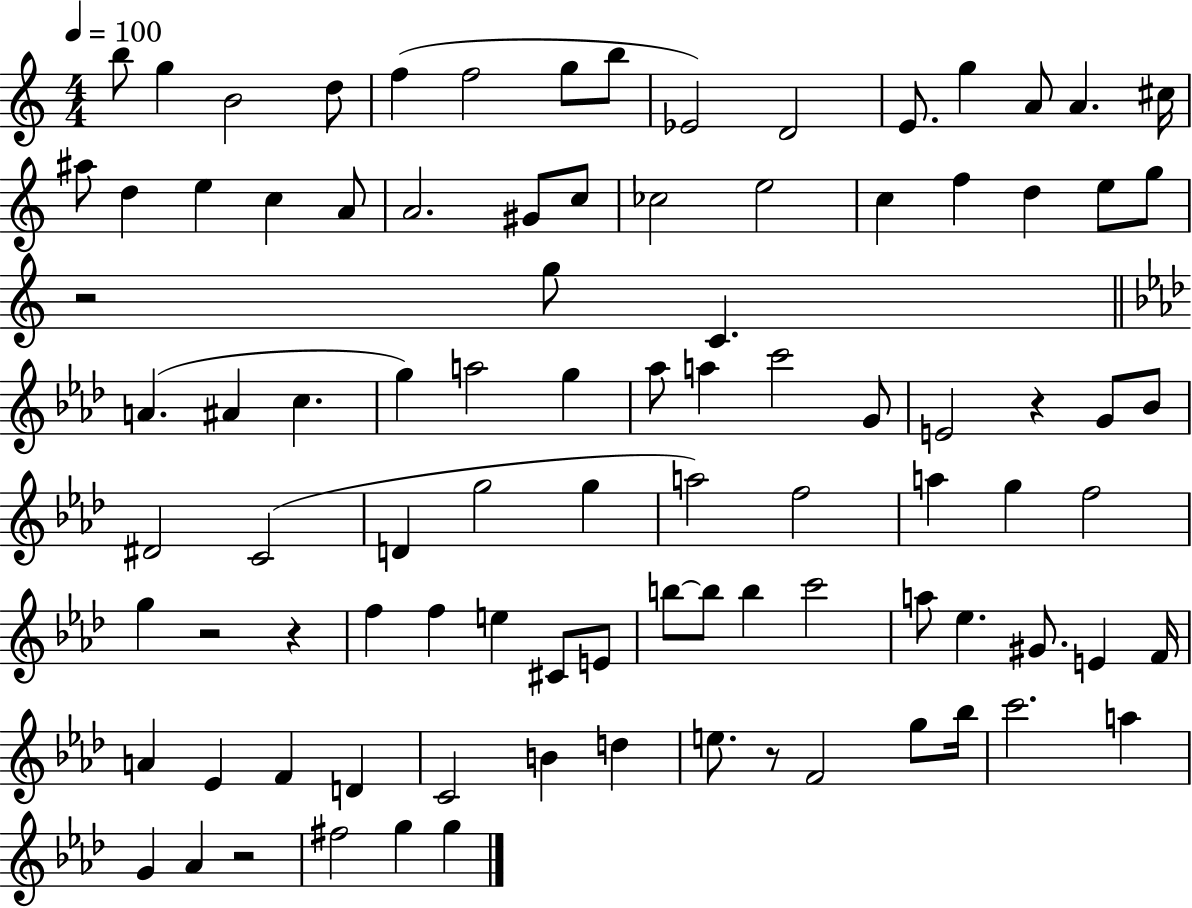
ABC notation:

X:1
T:
M:4/4
L:1/8
Q:1/4=100
K:C
b g2 B4 d | (f2 f4 g b | _E4) D4 | E3/2 g2 A A3 ^c/2 |
^a d2 e2 c2 =A | A6 ^G c | _c4 e4 | c2 f2 d2 e g |
z4 g C3 ||
K:Ab
(=A3 ^A2 c3 | g2) =a4 g2 | a =a2 c'4 G | =E4 z2 G B |
^D4 (C4 | =D2 g4 g2 | =a4) f4 | =a2 g2 f4 |
g2 z4 z2 | f2 f2 =e2 ^C =E | =b- =b =b2 c'4 | =a e3 ^G3/2 =E2 F/2 |
=A2 E2 F2 =D2 | C4 =B2 =d2 | =e3/2 z F4 g b/2 | c'6 =a2 |
G2 A2 z4 | ^f4 g2 g2 |]